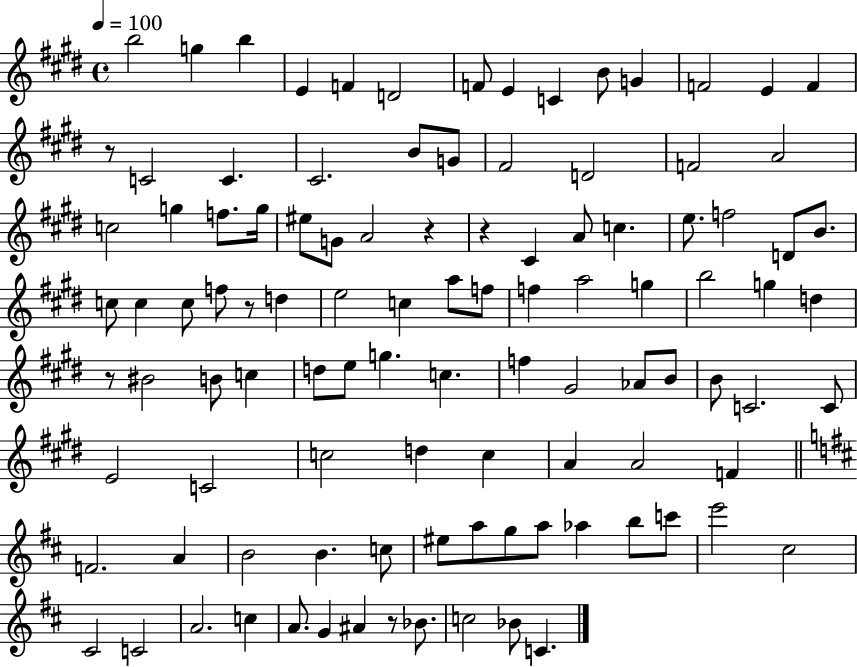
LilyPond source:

{
  \clef treble
  \time 4/4
  \defaultTimeSignature
  \key e \major
  \tempo 4 = 100
  b''2 g''4 b''4 | e'4 f'4 d'2 | f'8 e'4 c'4 b'8 g'4 | f'2 e'4 f'4 | \break r8 c'2 c'4. | cis'2. b'8 g'8 | fis'2 d'2 | f'2 a'2 | \break c''2 g''4 f''8. g''16 | eis''8 g'8 a'2 r4 | r4 cis'4 a'8 c''4. | e''8. f''2 d'8 b'8. | \break c''8 c''4 c''8 f''8 r8 d''4 | e''2 c''4 a''8 f''8 | f''4 a''2 g''4 | b''2 g''4 d''4 | \break r8 bis'2 b'8 c''4 | d''8 e''8 g''4. c''4. | f''4 gis'2 aes'8 b'8 | b'8 c'2. c'8 | \break e'2 c'2 | c''2 d''4 c''4 | a'4 a'2 f'4 | \bar "||" \break \key d \major f'2. a'4 | b'2 b'4. c''8 | eis''8 a''8 g''8 a''8 aes''4 b''8 c'''8 | e'''2 cis''2 | \break cis'2 c'2 | a'2. c''4 | a'8. g'4 ais'4 r8 bes'8. | c''2 bes'8 c'4. | \break \bar "|."
}